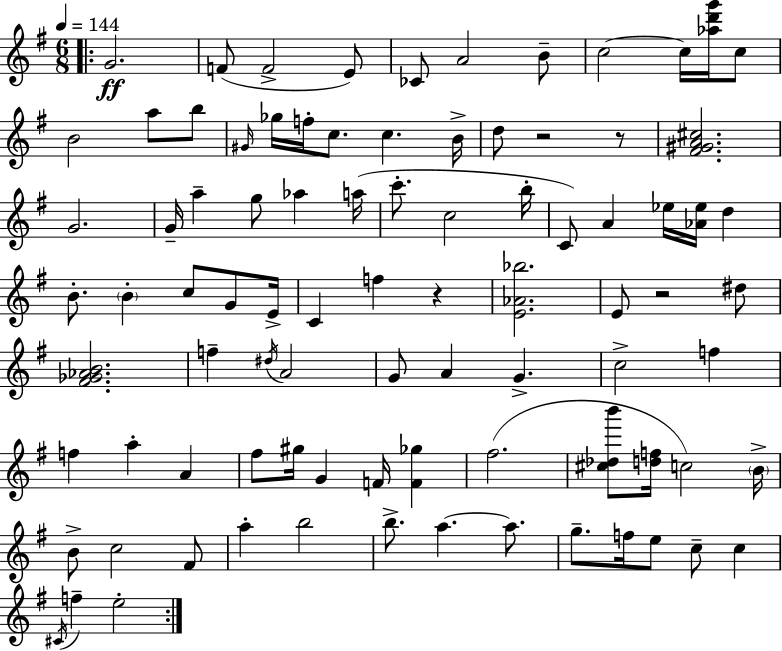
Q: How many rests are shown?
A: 4